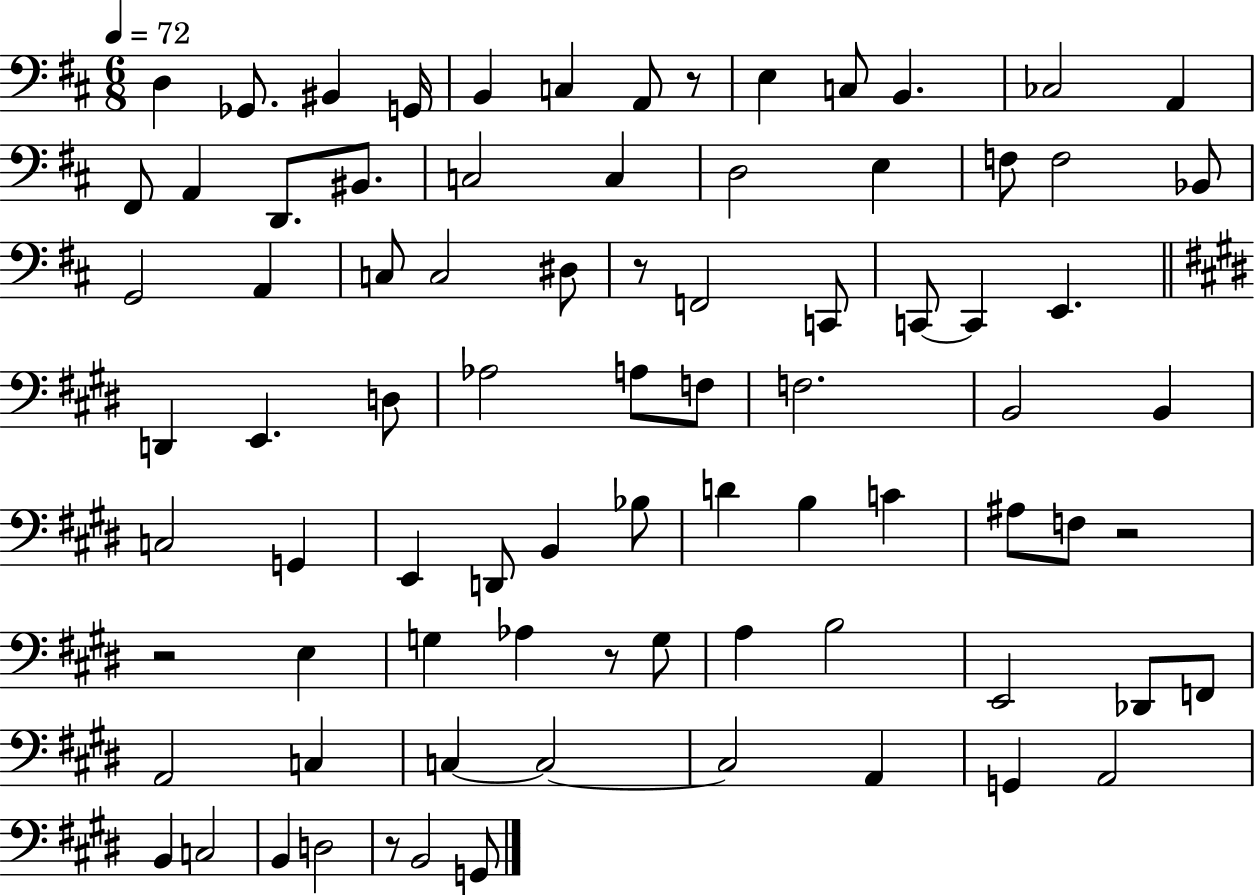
D3/q Gb2/e. B#2/q G2/s B2/q C3/q A2/e R/e E3/q C3/e B2/q. Cb3/h A2/q F#2/e A2/q D2/e. B#2/e. C3/h C3/q D3/h E3/q F3/e F3/h Bb2/e G2/h A2/q C3/e C3/h D#3/e R/e F2/h C2/e C2/e C2/q E2/q. D2/q E2/q. D3/e Ab3/h A3/e F3/e F3/h. B2/h B2/q C3/h G2/q E2/q D2/e B2/q Bb3/e D4/q B3/q C4/q A#3/e F3/e R/h R/h E3/q G3/q Ab3/q R/e G3/e A3/q B3/h E2/h Db2/e F2/e A2/h C3/q C3/q C3/h C3/h A2/q G2/q A2/h B2/q C3/h B2/q D3/h R/e B2/h G2/e